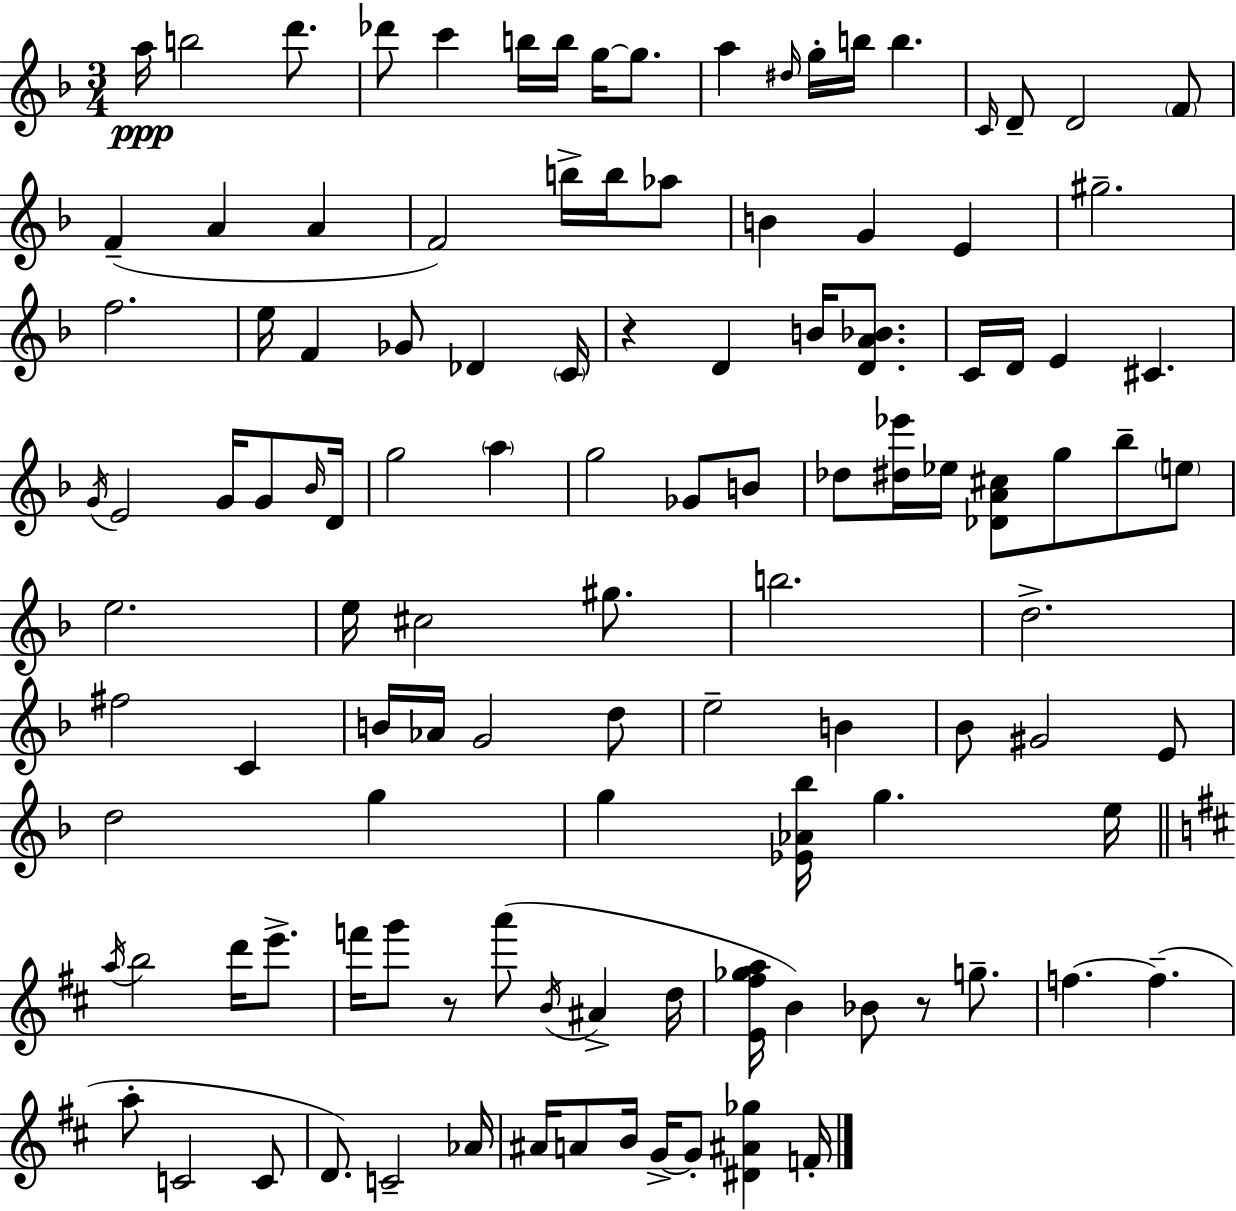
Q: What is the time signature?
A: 3/4